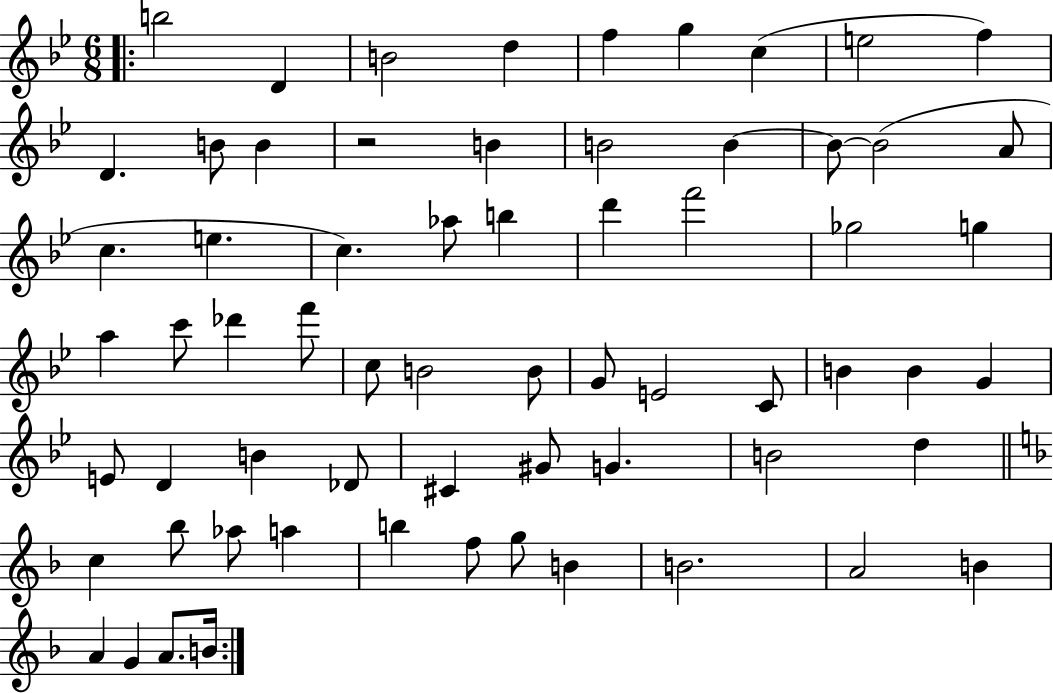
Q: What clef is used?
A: treble